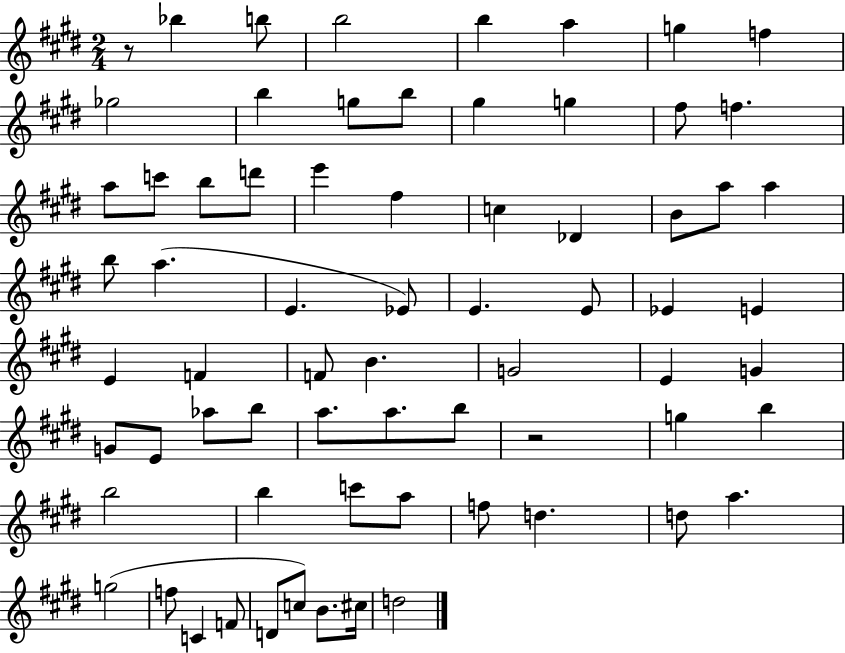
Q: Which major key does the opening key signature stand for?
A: E major